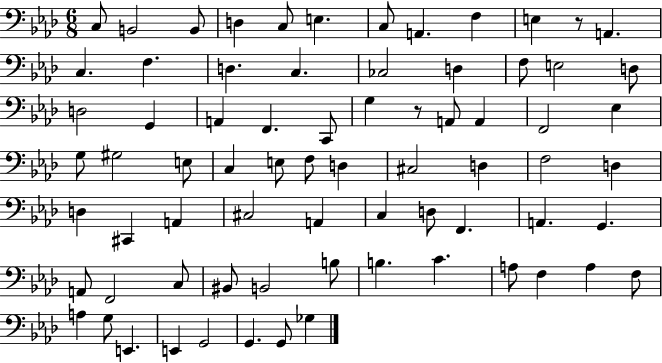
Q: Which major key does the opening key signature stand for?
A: Ab major